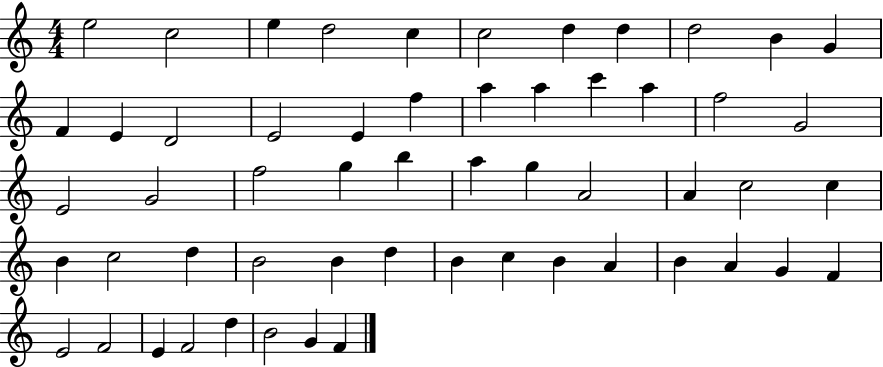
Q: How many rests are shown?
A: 0